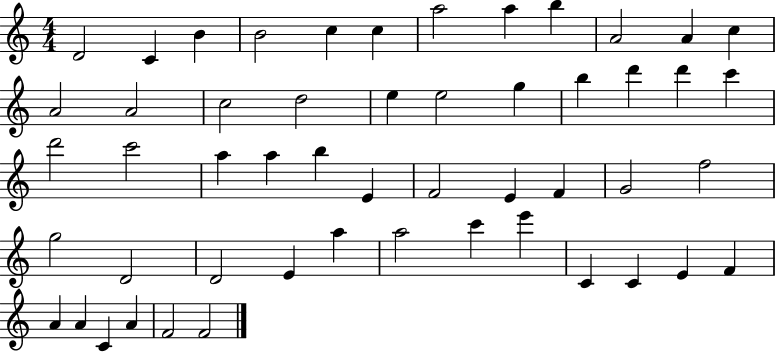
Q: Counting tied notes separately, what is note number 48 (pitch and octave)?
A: A4